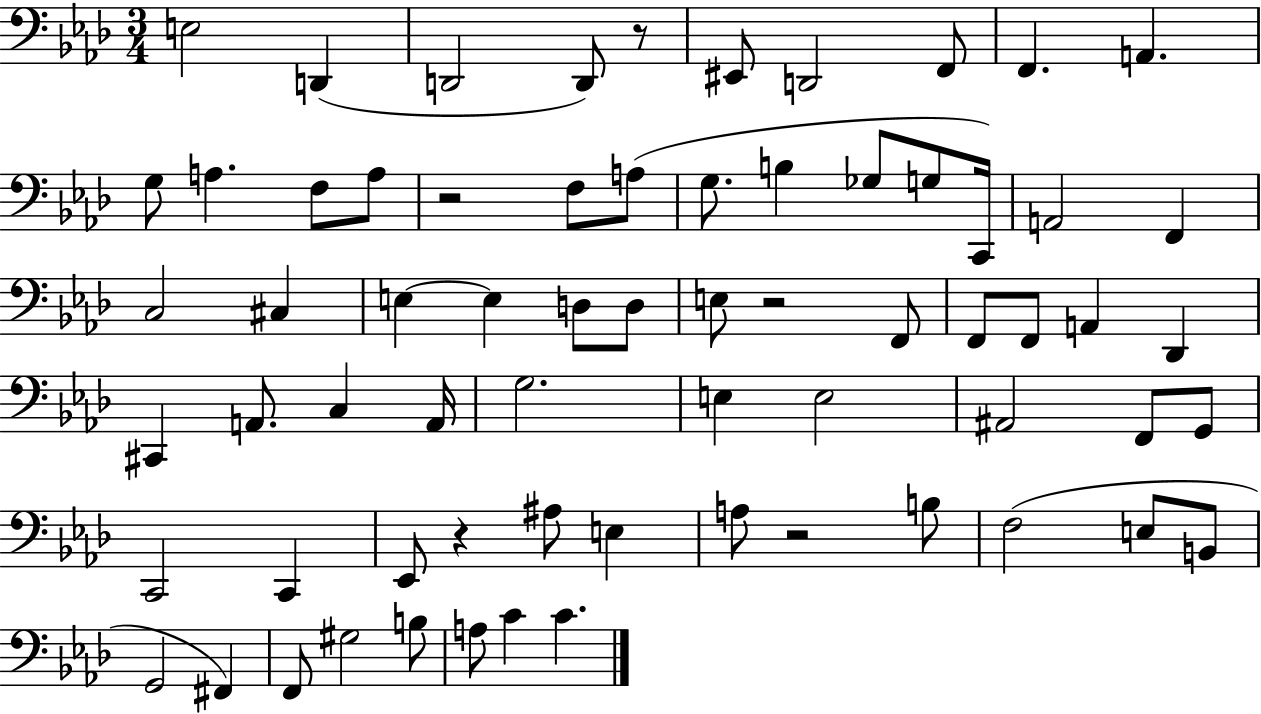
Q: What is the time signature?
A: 3/4